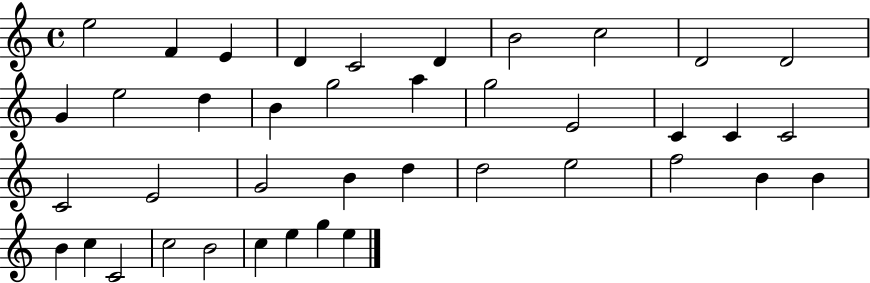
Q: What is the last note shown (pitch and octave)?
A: E5